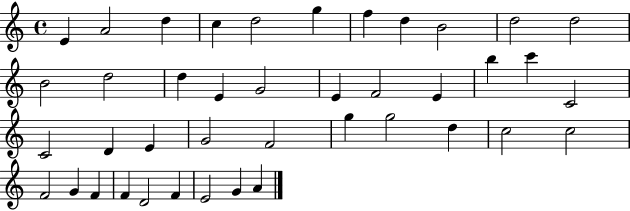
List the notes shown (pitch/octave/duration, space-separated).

E4/q A4/h D5/q C5/q D5/h G5/q F5/q D5/q B4/h D5/h D5/h B4/h D5/h D5/q E4/q G4/h E4/q F4/h E4/q B5/q C6/q C4/h C4/h D4/q E4/q G4/h F4/h G5/q G5/h D5/q C5/h C5/h F4/h G4/q F4/q F4/q D4/h F4/q E4/h G4/q A4/q